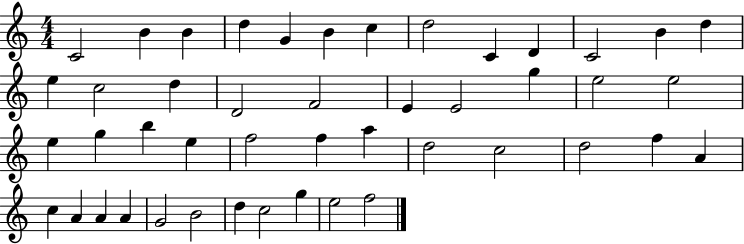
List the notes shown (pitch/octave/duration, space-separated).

C4/h B4/q B4/q D5/q G4/q B4/q C5/q D5/h C4/q D4/q C4/h B4/q D5/q E5/q C5/h D5/q D4/h F4/h E4/q E4/h G5/q E5/h E5/h E5/q G5/q B5/q E5/q F5/h F5/q A5/q D5/h C5/h D5/h F5/q A4/q C5/q A4/q A4/q A4/q G4/h B4/h D5/q C5/h G5/q E5/h F5/h